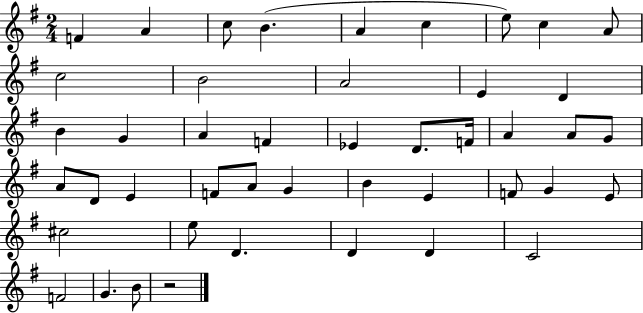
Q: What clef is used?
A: treble